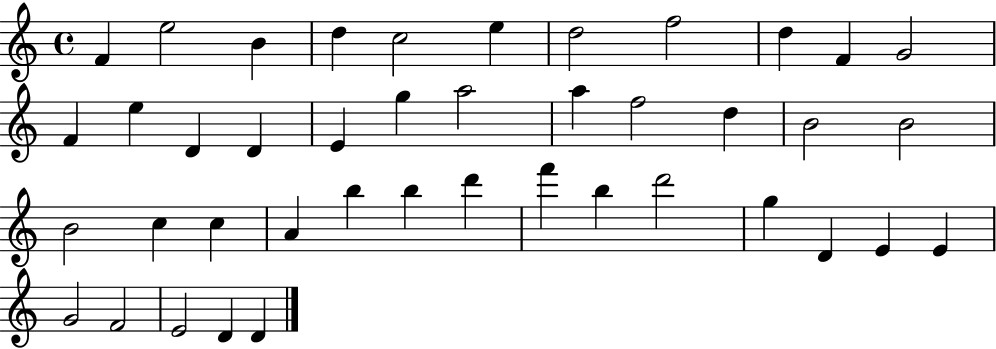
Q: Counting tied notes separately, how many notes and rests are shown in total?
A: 42